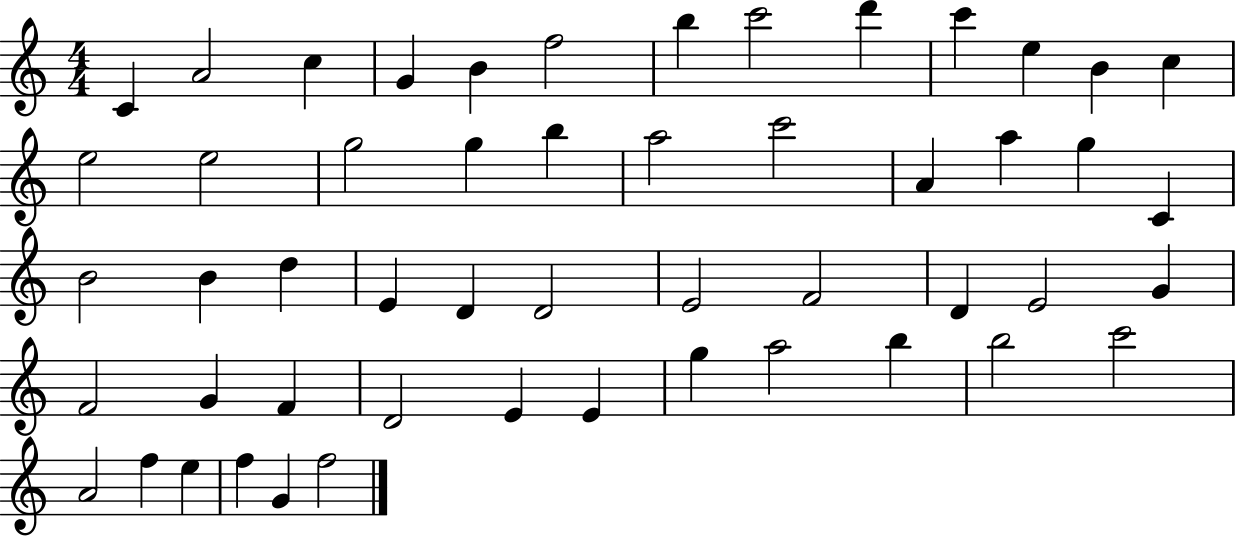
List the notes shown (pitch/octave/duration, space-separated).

C4/q A4/h C5/q G4/q B4/q F5/h B5/q C6/h D6/q C6/q E5/q B4/q C5/q E5/h E5/h G5/h G5/q B5/q A5/h C6/h A4/q A5/q G5/q C4/q B4/h B4/q D5/q E4/q D4/q D4/h E4/h F4/h D4/q E4/h G4/q F4/h G4/q F4/q D4/h E4/q E4/q G5/q A5/h B5/q B5/h C6/h A4/h F5/q E5/q F5/q G4/q F5/h